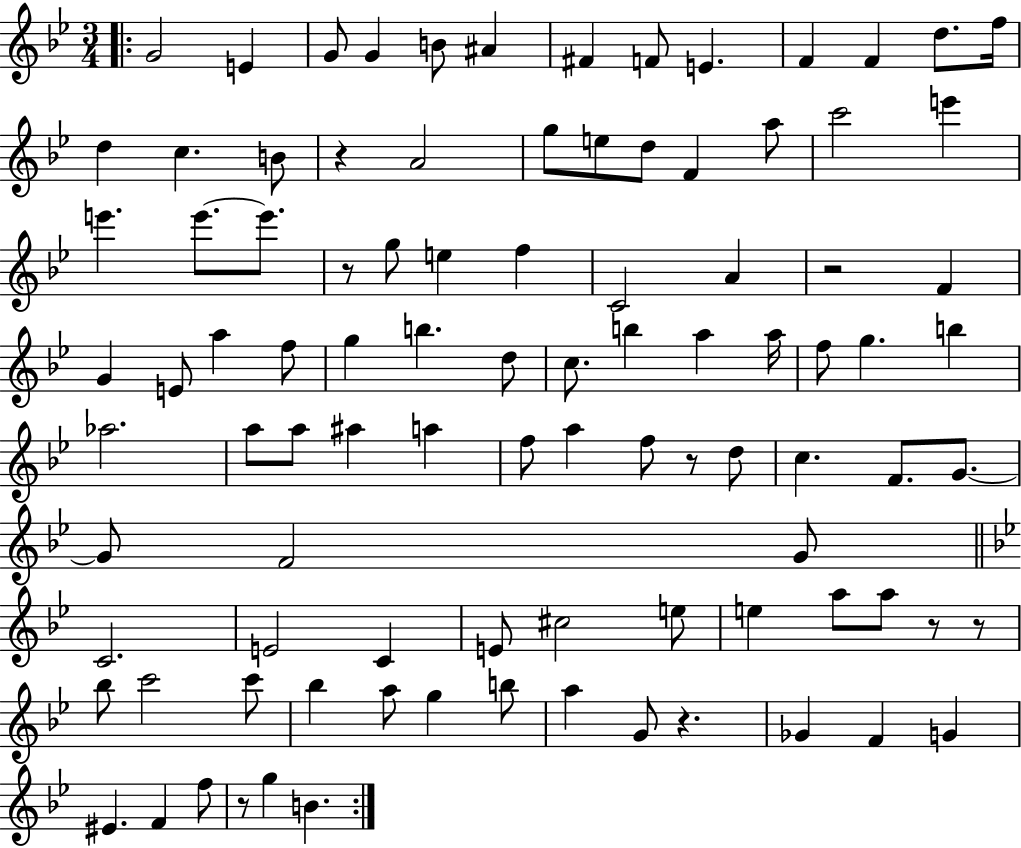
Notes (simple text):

G4/h E4/q G4/e G4/q B4/e A#4/q F#4/q F4/e E4/q. F4/q F4/q D5/e. F5/s D5/q C5/q. B4/e R/q A4/h G5/e E5/e D5/e F4/q A5/e C6/h E6/q E6/q. E6/e. E6/e. R/e G5/e E5/q F5/q C4/h A4/q R/h F4/q G4/q E4/e A5/q F5/e G5/q B5/q. D5/e C5/e. B5/q A5/q A5/s F5/e G5/q. B5/q Ab5/h. A5/e A5/e A#5/q A5/q F5/e A5/q F5/e R/e D5/e C5/q. F4/e. G4/e. G4/e F4/h G4/e C4/h. E4/h C4/q E4/e C#5/h E5/e E5/q A5/e A5/e R/e R/e Bb5/e C6/h C6/e Bb5/q A5/e G5/q B5/e A5/q G4/e R/q. Gb4/q F4/q G4/q E#4/q. F4/q F5/e R/e G5/q B4/q.